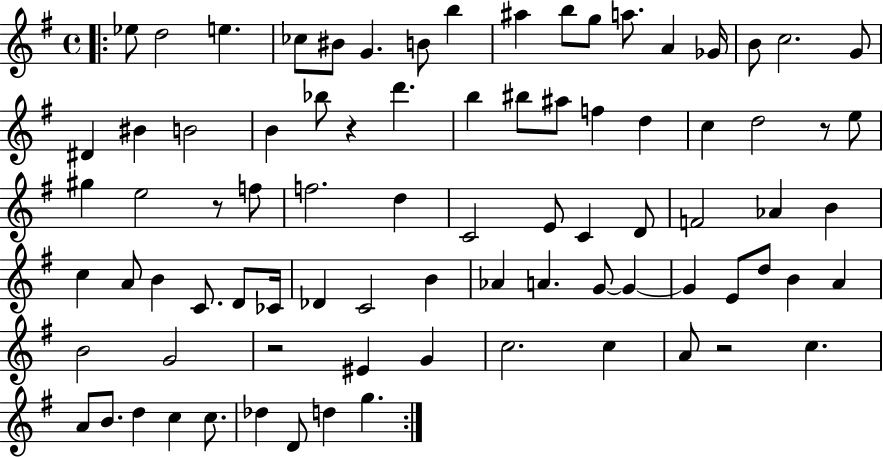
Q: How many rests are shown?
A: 5